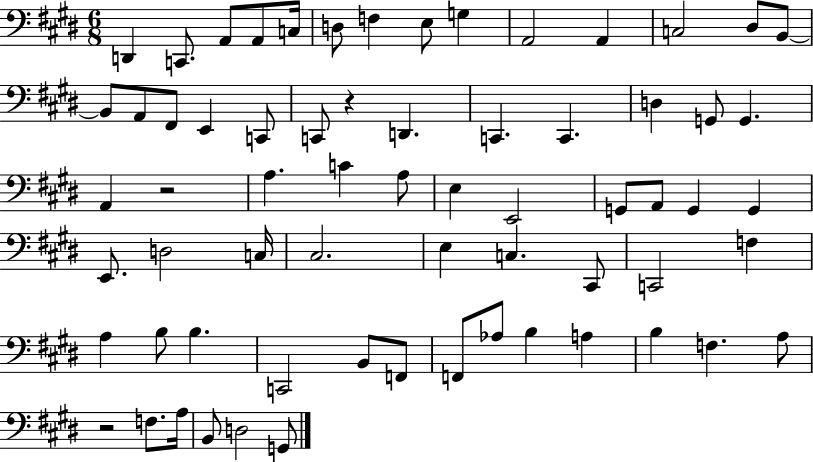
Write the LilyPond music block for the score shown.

{
  \clef bass
  \numericTimeSignature
  \time 6/8
  \key e \major
  d,4 c,8. a,8 a,8 c16 | d8 f4 e8 g4 | a,2 a,4 | c2 dis8 b,8~ | \break b,8 a,8 fis,8 e,4 c,8 | c,8 r4 d,4. | c,4. c,4. | d4 g,8 g,4. | \break a,4 r2 | a4. c'4 a8 | e4 e,2 | g,8 a,8 g,4 g,4 | \break e,8. d2 c16 | cis2. | e4 c4. cis,8 | c,2 f4 | \break a4 b8 b4. | c,2 b,8 f,8 | f,8 aes8 b4 a4 | b4 f4. a8 | \break r2 f8. a16 | b,8 d2 g,8 | \bar "|."
}